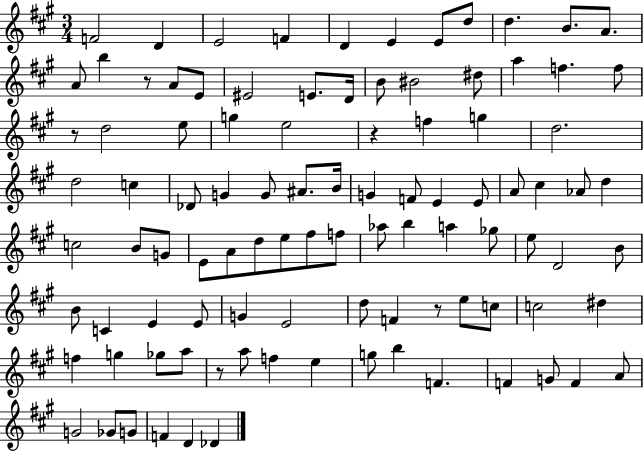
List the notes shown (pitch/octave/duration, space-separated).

F4/h D4/q E4/h F4/q D4/q E4/q E4/e D5/e D5/q. B4/e. A4/e. A4/e B5/q R/e A4/e E4/e E#4/h E4/e. D4/s B4/e B#4/h D#5/e A5/q F5/q. F5/e R/e D5/h E5/e G5/q E5/h R/q F5/q G5/q D5/h. D5/h C5/q Db4/e G4/q G4/e A#4/e. B4/s G4/q F4/e E4/q E4/e A4/e C#5/q Ab4/e D5/q C5/h B4/e G4/e E4/e A4/e D5/e E5/e F#5/e F5/e Ab5/e B5/q A5/q Gb5/e E5/e D4/h B4/e B4/e C4/q E4/q E4/e G4/q E4/h D5/e F4/q R/e E5/e C5/e C5/h D#5/q F5/q G5/q Gb5/e A5/e R/e A5/e F5/q E5/q G5/e B5/q F4/q. F4/q G4/e F4/q A4/e G4/h Gb4/e G4/e F4/q D4/q Db4/q